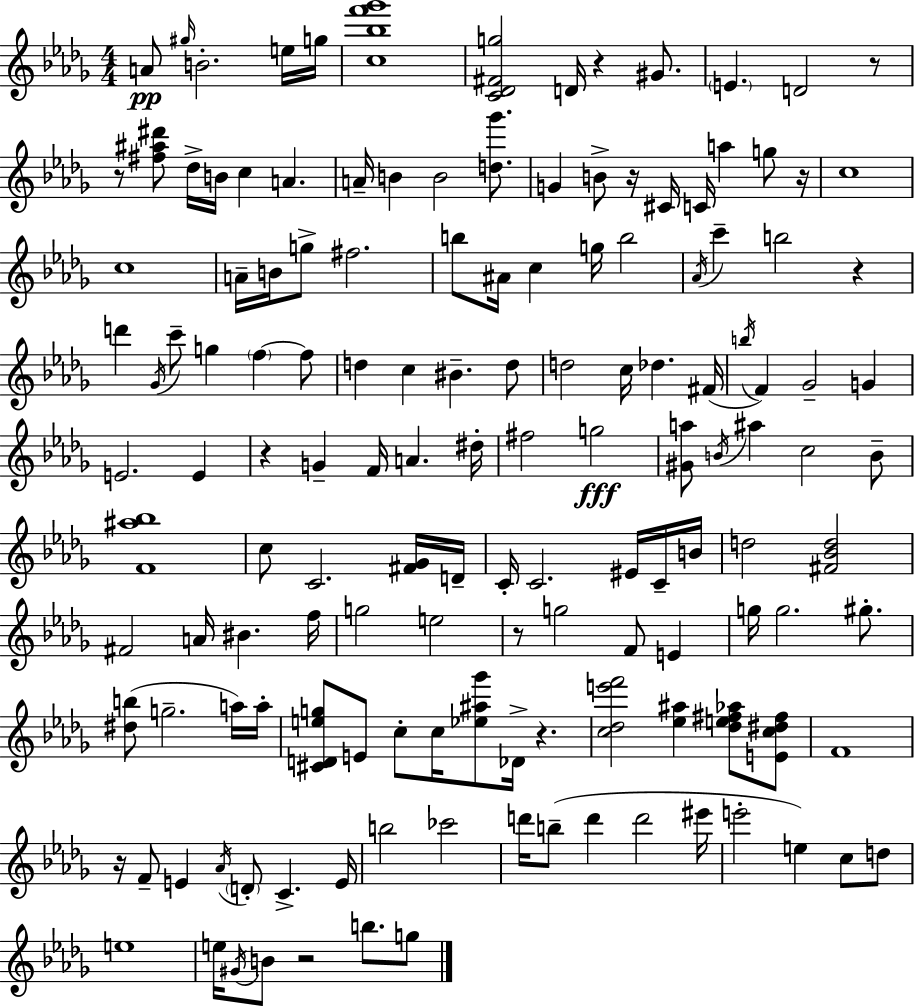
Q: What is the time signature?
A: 4/4